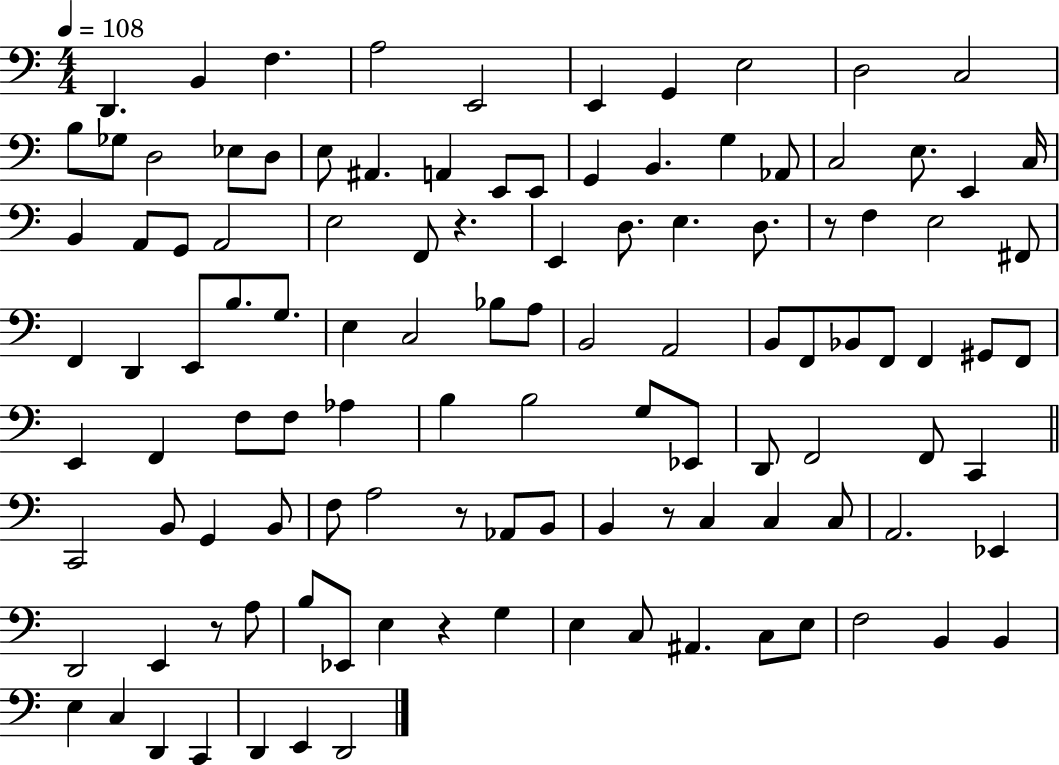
D2/q. B2/q F3/q. A3/h E2/h E2/q G2/q E3/h D3/h C3/h B3/e Gb3/e D3/h Eb3/e D3/e E3/e A#2/q. A2/q E2/e E2/e G2/q B2/q. G3/q Ab2/e C3/h E3/e. E2/q C3/s B2/q A2/e G2/e A2/h E3/h F2/e R/q. E2/q D3/e. E3/q. D3/e. R/e F3/q E3/h F#2/e F2/q D2/q E2/e B3/e. G3/e. E3/q C3/h Bb3/e A3/e B2/h A2/h B2/e F2/e Bb2/e F2/e F2/q G#2/e F2/e E2/q F2/q F3/e F3/e Ab3/q B3/q B3/h G3/e Eb2/e D2/e F2/h F2/e C2/q C2/h B2/e G2/q B2/e F3/e A3/h R/e Ab2/e B2/e B2/q R/e C3/q C3/q C3/e A2/h. Eb2/q D2/h E2/q R/e A3/e B3/e Eb2/e E3/q R/q G3/q E3/q C3/e A#2/q. C3/e E3/e F3/h B2/q B2/q E3/q C3/q D2/q C2/q D2/q E2/q D2/h